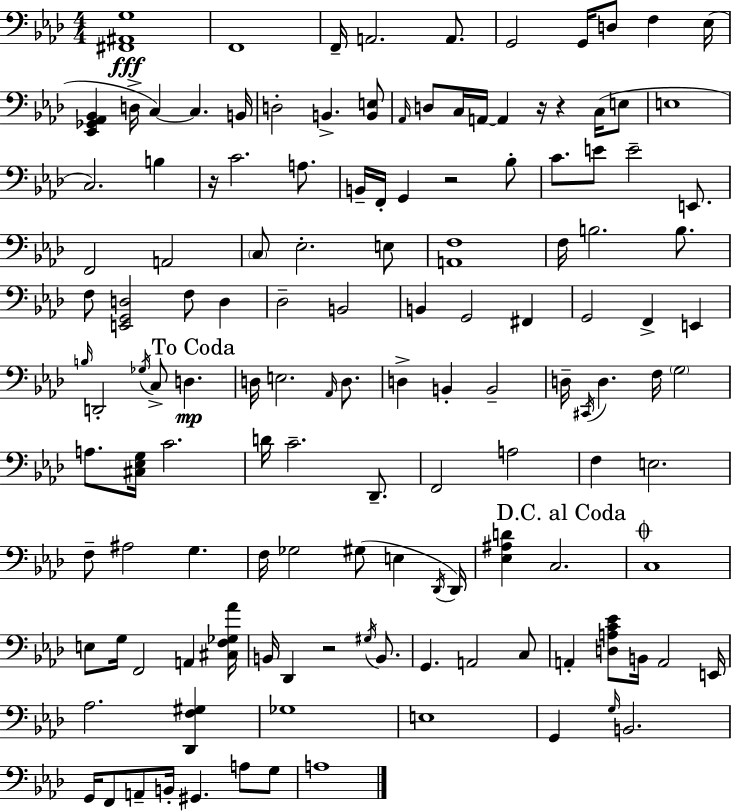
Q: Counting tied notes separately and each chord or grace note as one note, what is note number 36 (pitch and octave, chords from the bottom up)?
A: E4